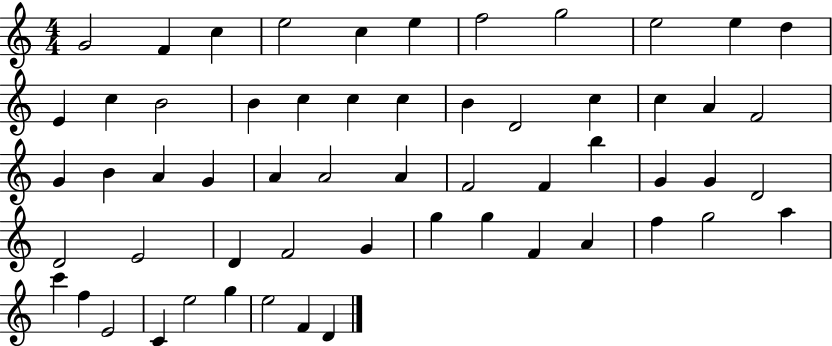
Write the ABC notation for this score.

X:1
T:
M:4/4
L:1/8
K:C
G4 F2 c2 | e4 c2 e2 | f4 g4 | e4 e2 d2 |
E2 c2 B4 | B2 c2 c2 c2 | B2 D4 c2 | c2 A2 F4 |
G2 B2 A2 G2 | A2 A4 A2 | F4 F2 b2 | G2 G2 D4 |
D4 E4 | D2 F4 G2 | g2 g2 F2 A2 | f2 g4 a2 |
c'2 f2 E4 | C2 e4 g2 | e4 F2 D2 |]